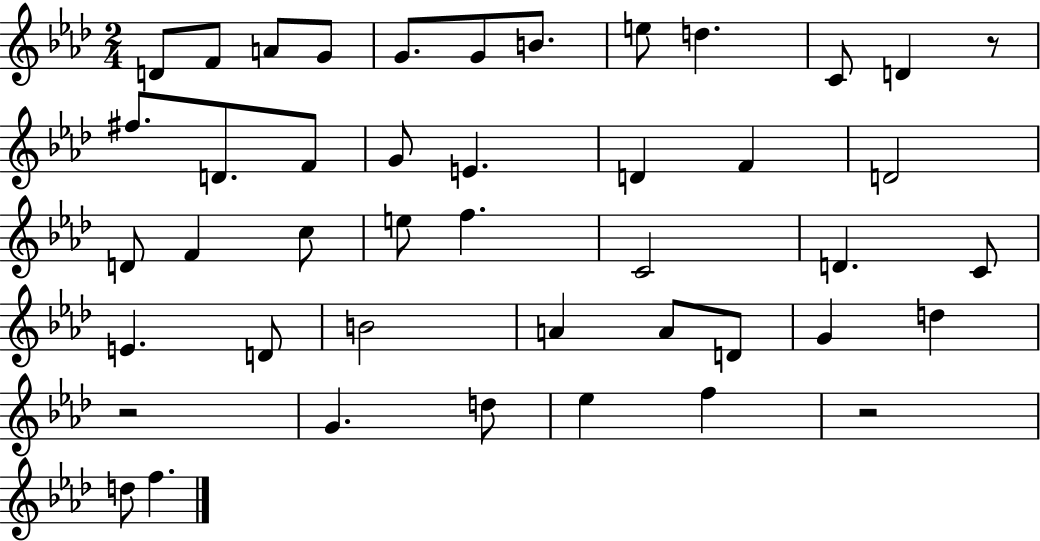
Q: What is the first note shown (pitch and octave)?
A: D4